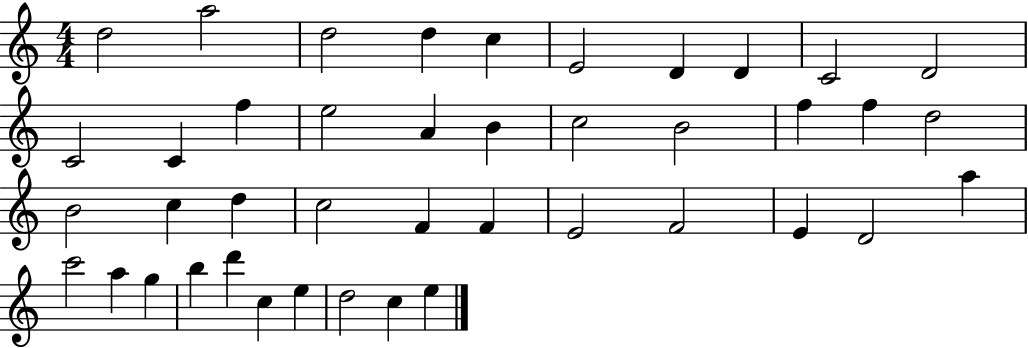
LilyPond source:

{
  \clef treble
  \numericTimeSignature
  \time 4/4
  \key c \major
  d''2 a''2 | d''2 d''4 c''4 | e'2 d'4 d'4 | c'2 d'2 | \break c'2 c'4 f''4 | e''2 a'4 b'4 | c''2 b'2 | f''4 f''4 d''2 | \break b'2 c''4 d''4 | c''2 f'4 f'4 | e'2 f'2 | e'4 d'2 a''4 | \break c'''2 a''4 g''4 | b''4 d'''4 c''4 e''4 | d''2 c''4 e''4 | \bar "|."
}